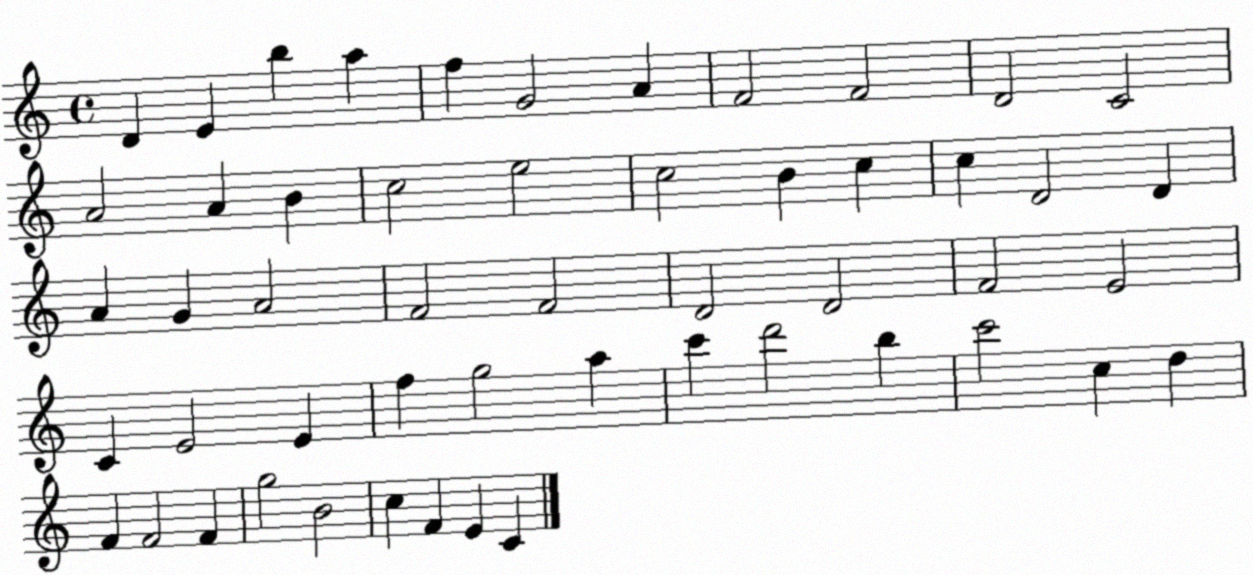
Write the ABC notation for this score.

X:1
T:
M:C
L:1/8
K:C
D2 E2 b2 a2 | f2 G4 A2 | F4 F4 | D4 C4 |
A4 A2 B2 | c4 e4 | c4 B2 c2 | c2 D4 D2 |
A2 G2 A4 | F4 F4 | D4 D4 | F4 E4 |
C2 E4 E2 | f2 g4 a2 | c'2 d'4 b2 | c'4 c2 d2 |
F2 F4 F2 | g4 B4 | c2 F2 E2 C2 |]